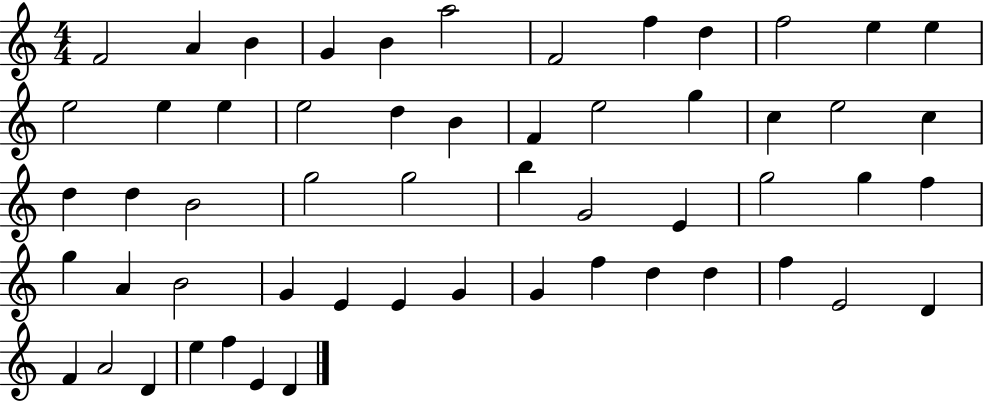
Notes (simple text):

F4/h A4/q B4/q G4/q B4/q A5/h F4/h F5/q D5/q F5/h E5/q E5/q E5/h E5/q E5/q E5/h D5/q B4/q F4/q E5/h G5/q C5/q E5/h C5/q D5/q D5/q B4/h G5/h G5/h B5/q G4/h E4/q G5/h G5/q F5/q G5/q A4/q B4/h G4/q E4/q E4/q G4/q G4/q F5/q D5/q D5/q F5/q E4/h D4/q F4/q A4/h D4/q E5/q F5/q E4/q D4/q